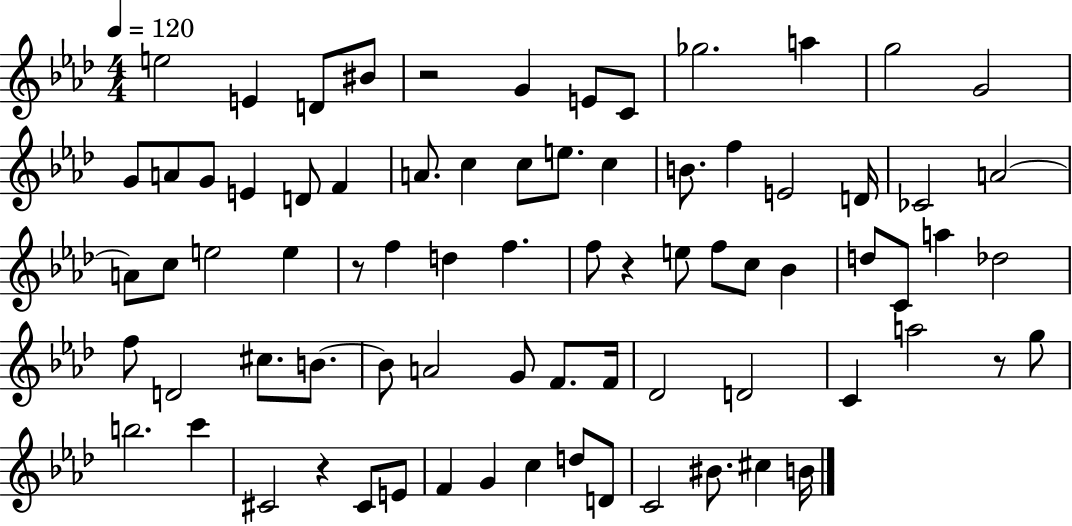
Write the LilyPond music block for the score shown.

{
  \clef treble
  \numericTimeSignature
  \time 4/4
  \key aes \major
  \tempo 4 = 120
  e''2 e'4 d'8 bis'8 | r2 g'4 e'8 c'8 | ges''2. a''4 | g''2 g'2 | \break g'8 a'8 g'8 e'4 d'8 f'4 | a'8. c''4 c''8 e''8. c''4 | b'8. f''4 e'2 d'16 | ces'2 a'2~ | \break a'8 c''8 e''2 e''4 | r8 f''4 d''4 f''4. | f''8 r4 e''8 f''8 c''8 bes'4 | d''8 c'8 a''4 des''2 | \break f''8 d'2 cis''8. b'8.~ | b'8 a'2 g'8 f'8. f'16 | des'2 d'2 | c'4 a''2 r8 g''8 | \break b''2. c'''4 | cis'2 r4 cis'8 e'8 | f'4 g'4 c''4 d''8 d'8 | c'2 bis'8. cis''4 b'16 | \break \bar "|."
}